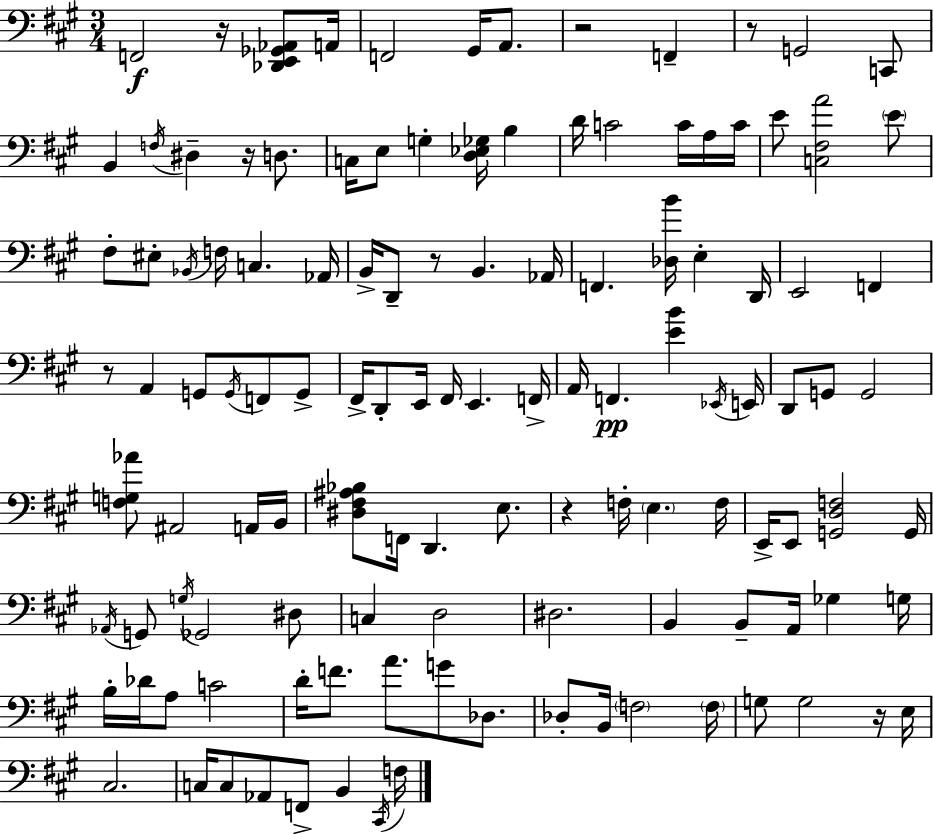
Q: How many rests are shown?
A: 8